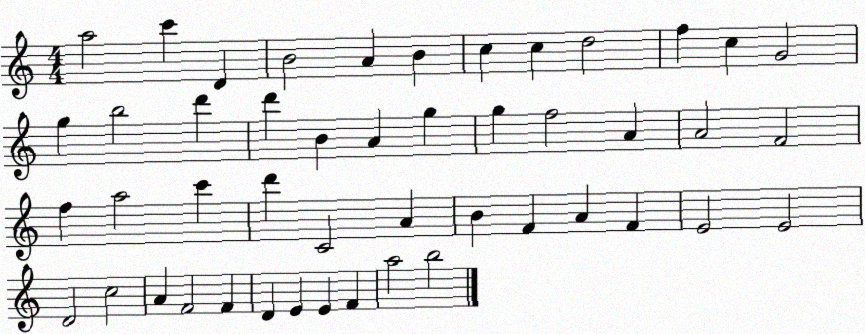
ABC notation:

X:1
T:
M:4/4
L:1/8
K:C
a4 c'2 D2 | B4 A2 B2 | c2 c2 d4 | f2 c2 G4 |
g2 b4 d'2 | d'2 B2 A2 g2 | g2 f4 A2 | A4 F4 |
f2 a4 c'2 | d'2 C4 A2 | B2 F2 A2 F2 | E4 E4 |
D4 c4 | A2 F4 F2 | D2 E2 E2 F2 | a4 b4 |]